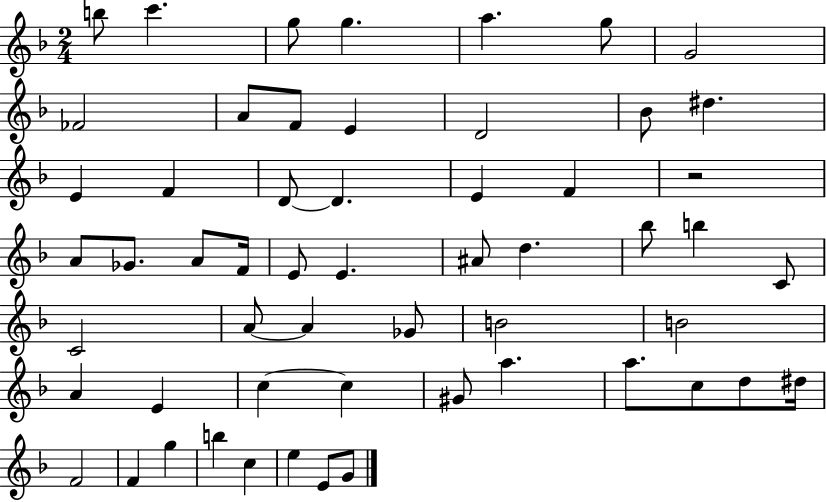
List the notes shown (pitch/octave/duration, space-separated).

B5/e C6/q. G5/e G5/q. A5/q. G5/e G4/h Fb4/h A4/e F4/e E4/q D4/h Bb4/e D#5/q. E4/q F4/q D4/e D4/q. E4/q F4/q R/h A4/e Gb4/e. A4/e F4/s E4/e E4/q. A#4/e D5/q. Bb5/e B5/q C4/e C4/h A4/e A4/q Gb4/e B4/h B4/h A4/q E4/q C5/q C5/q G#4/e A5/q. A5/e. C5/e D5/e D#5/s F4/h F4/q G5/q B5/q C5/q E5/q E4/e G4/e